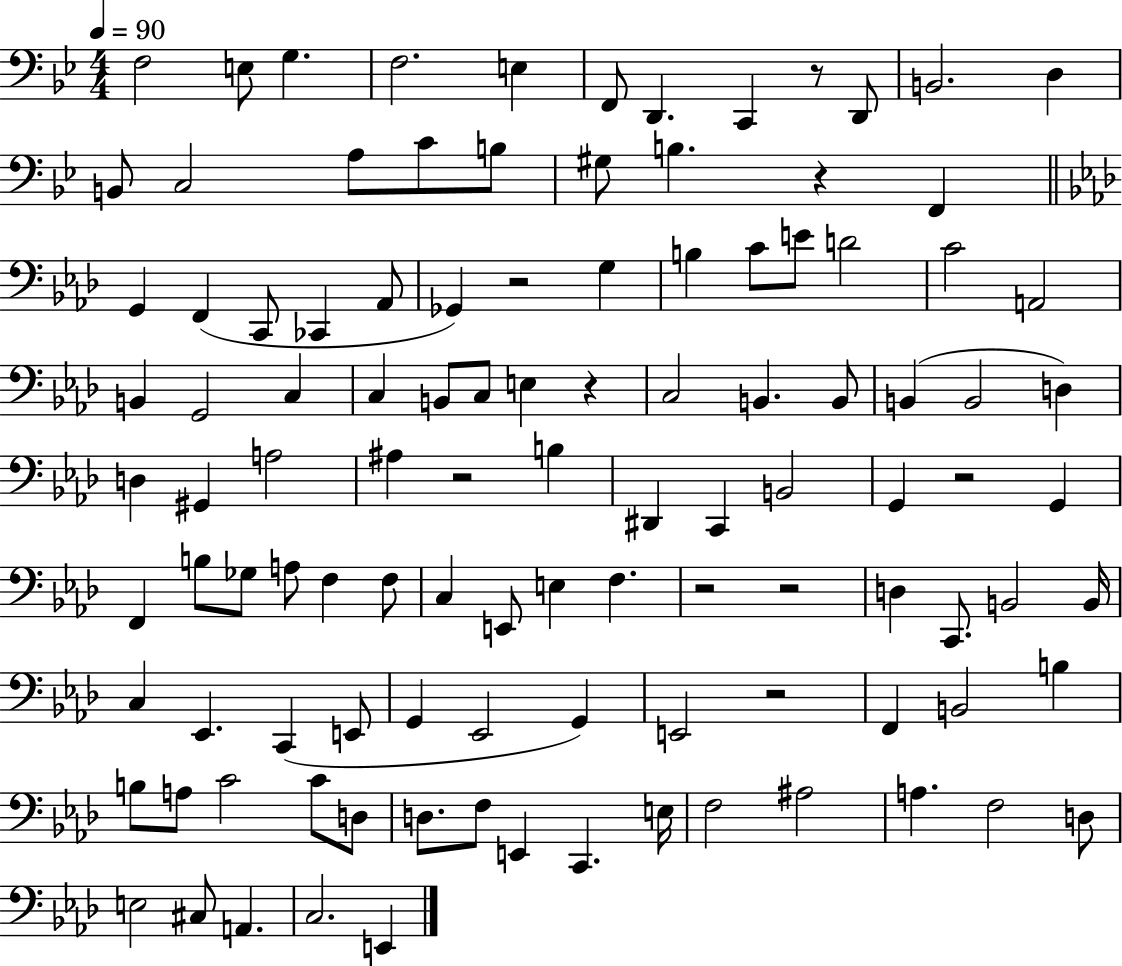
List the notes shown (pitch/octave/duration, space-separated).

F3/h E3/e G3/q. F3/h. E3/q F2/e D2/q. C2/q R/e D2/e B2/h. D3/q B2/e C3/h A3/e C4/e B3/e G#3/e B3/q. R/q F2/q G2/q F2/q C2/e Cb2/q Ab2/e Gb2/q R/h G3/q B3/q C4/e E4/e D4/h C4/h A2/h B2/q G2/h C3/q C3/q B2/e C3/e E3/q R/q C3/h B2/q. B2/e B2/q B2/h D3/q D3/q G#2/q A3/h A#3/q R/h B3/q D#2/q C2/q B2/h G2/q R/h G2/q F2/q B3/e Gb3/e A3/e F3/q F3/e C3/q E2/e E3/q F3/q. R/h R/h D3/q C2/e. B2/h B2/s C3/q Eb2/q. C2/q E2/e G2/q Eb2/h G2/q E2/h R/h F2/q B2/h B3/q B3/e A3/e C4/h C4/e D3/e D3/e. F3/e E2/q C2/q. E3/s F3/h A#3/h A3/q. F3/h D3/e E3/h C#3/e A2/q. C3/h. E2/q